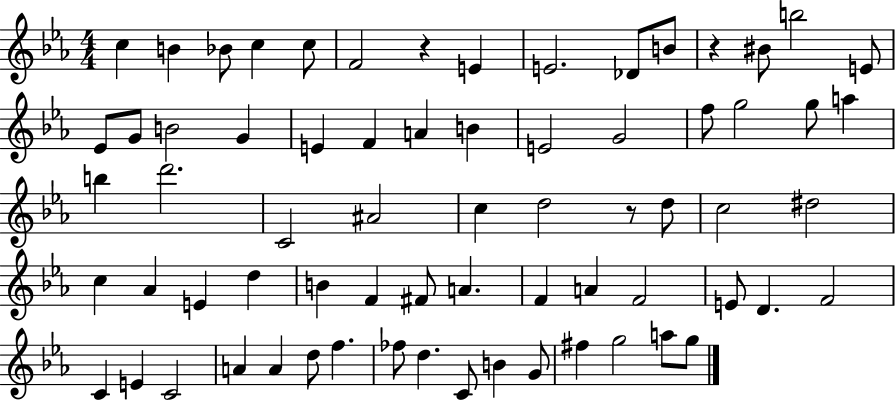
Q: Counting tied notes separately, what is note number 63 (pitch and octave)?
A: F#5